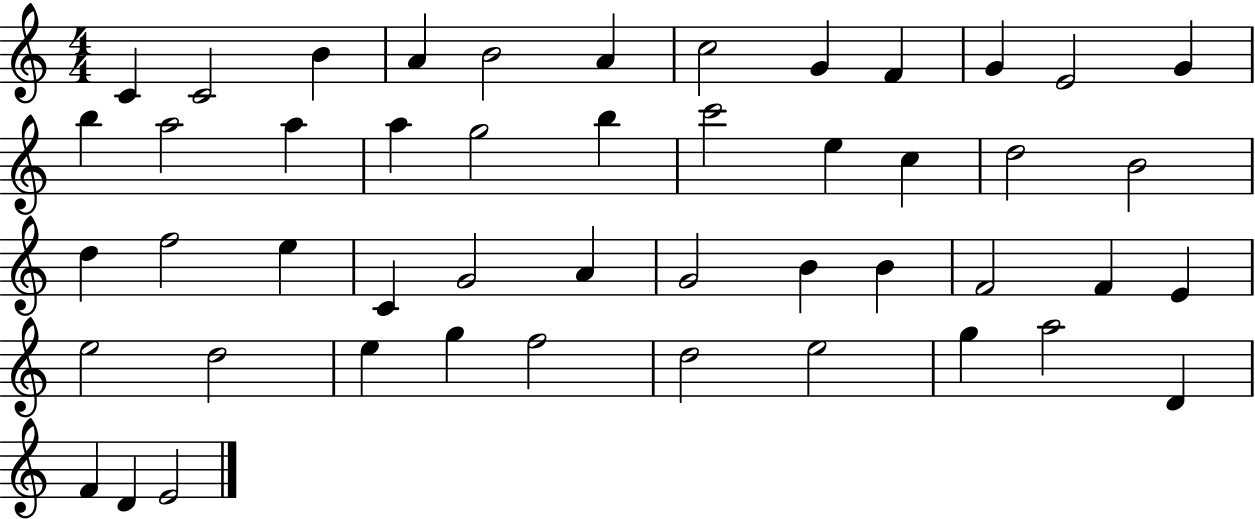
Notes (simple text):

C4/q C4/h B4/q A4/q B4/h A4/q C5/h G4/q F4/q G4/q E4/h G4/q B5/q A5/h A5/q A5/q G5/h B5/q C6/h E5/q C5/q D5/h B4/h D5/q F5/h E5/q C4/q G4/h A4/q G4/h B4/q B4/q F4/h F4/q E4/q E5/h D5/h E5/q G5/q F5/h D5/h E5/h G5/q A5/h D4/q F4/q D4/q E4/h